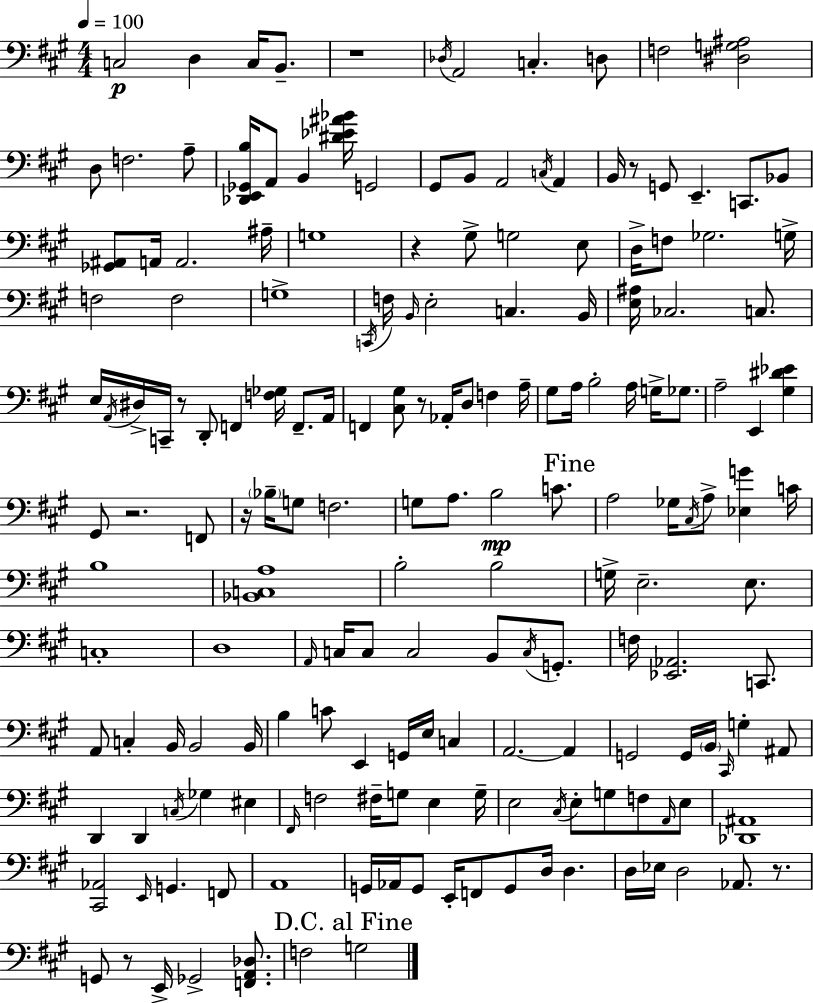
{
  \clef bass
  \numericTimeSignature
  \time 4/4
  \key a \major
  \tempo 4 = 100
  c2\p d4 c16 b,8.-- | r1 | \acciaccatura { des16 } a,2 c4.-. d8 | f2 <dis g ais>2 | \break d8 f2. a8-- | <des, e, ges, b>16 a,8 b,4 <dis' ees' ais' bes'>16 g,2 | gis,8 b,8 a,2 \acciaccatura { c16 } a,4 | b,16 r8 g,8 e,4.-- c,8. bes,8 | \break <ges, ais,>8 a,16 a,2. ais16-- | g1 | r4 gis8-> g2 e8 | d16-> f8 ges2. g16-> | \break f2 f2 | g1-> | \acciaccatura { c,16 } f16 \grace { b,16 } e2-. c4. b,16 | <e ais>16 ces2. c8. | \break e16 \acciaccatura { a,16 } dis16-> c,16-- r8 d,8-. f,4 <f ges>16 f,8.-- a,16 | f,4 <cis gis>8 r8 aes,16-. d8 f4 a16-- | gis8 a16 b2-. a16 g16-> ges8. | a2-- e,4 <gis dis' ees'>4 | \break gis,8 r2. f,8 | r16 \parenthesize bes16-- g8 f2. | g8 a8. b2\mp c'8. | \once \override Score.RehearsalMark.break-visibility = #begin-of-line-invisible \once \override Score.RehearsalMark.self-alignment-X = #RIGHT \mark "Fine" a2 ges16 \acciaccatura { cis16 } a8-> <ees g'>4 c'16 | \break b1 | <bes, c a>1 | b2-. b2 | g16-> e2.-- e8. | \break c1-. | d1 | \grace { a,16 } c16 c8 c2 b,8 \acciaccatura { c16 } g,8.-. | f16 <ees, aes,>2. c,8. | \break a,8 c4-. b,16 b,2 b,16 | b4 c'8 e,4 g,16 e16 c4 | a,2.~ a,4 | g,2 g,16 \parenthesize b,16 \grace { cis,16 } g4-. ais,8 | \break d,4 d,4 \acciaccatura { c16 } ges4 eis4 | \grace { fis,16 } f2 fis16-- g8 e4 g16-- | e2 \acciaccatura { cis16 } e8-. g8 f8 \grace { a,16 } e8 | <des, ais,>1 | \break <cis, aes,>2 \grace { e,16 } g,4. f,8 | a,1 | g,16 aes,16 g,8 e,16-. f,8 g,8 d16 d4. | d16 ees16 d2 aes,8. r8. | \break g,8 r8 e,16-> ges,2-> <f, a, des>8. | f2 g2 | \once \override Score.RehearsalMark.break-visibility = #begin-of-line-invisible \once \override Score.RehearsalMark.self-alignment-X = #RIGHT \mark "D.C. al Fine" \bar "|."
}